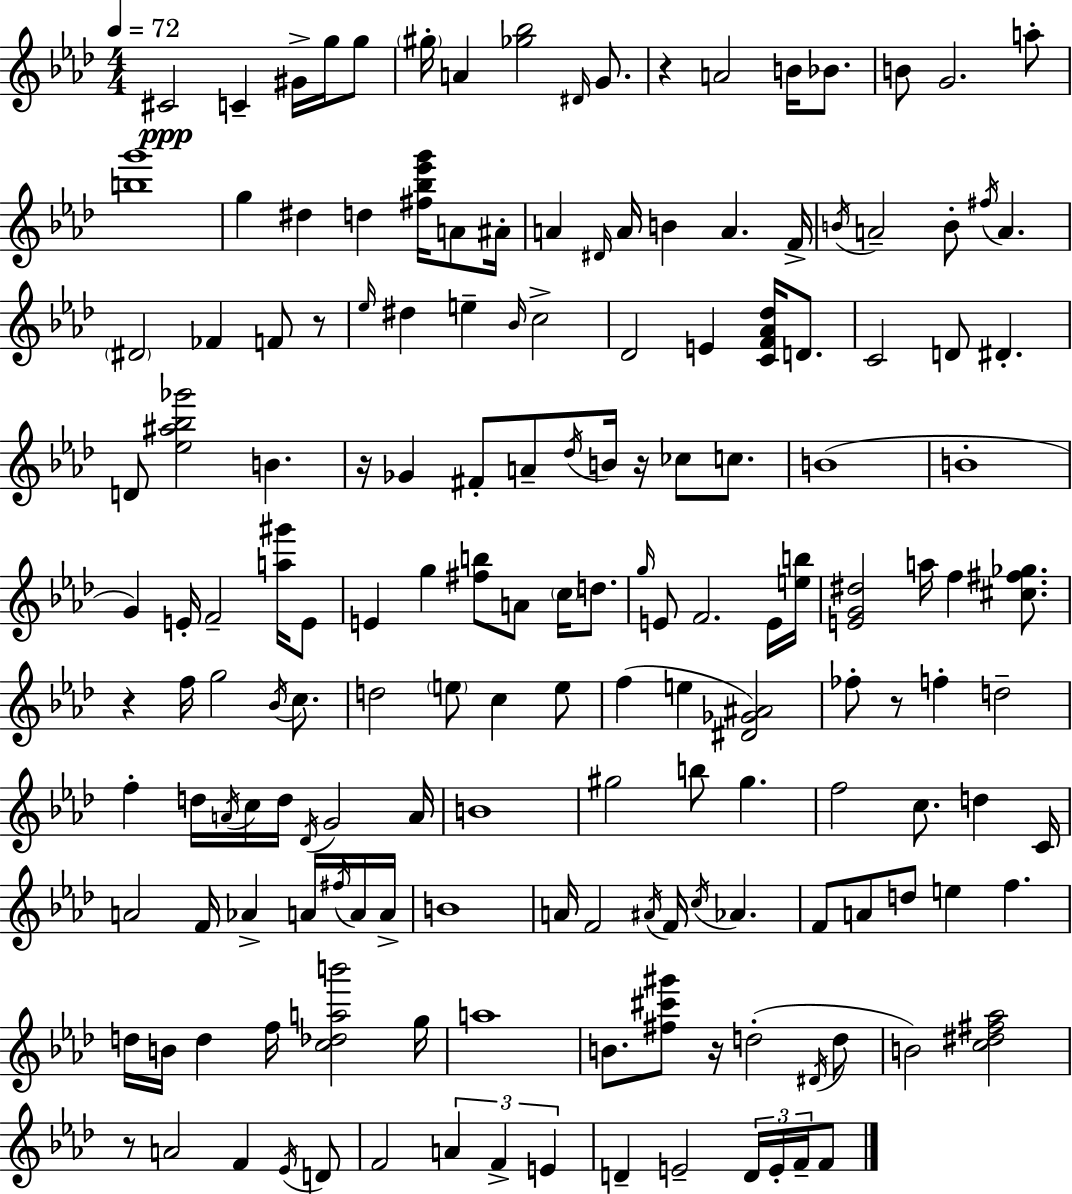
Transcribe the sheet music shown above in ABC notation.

X:1
T:
M:4/4
L:1/8
Q:1/4=72
K:Fm
!ppp!^C4 !tenuto!=C2 !accent!^G/2 =g/2 =g | .^g/2 =A2 [_gb]4 {^D/2} =G3/2 | z2 =A4 =B/2 _B3/2 | =B G6 .=a |
[=bg']8 | g2 ^d2 =d2 [^fbe'g']/2 =A .^A/2 | =A2 {^D/2} =A/2 =B2 =A3 !accent!F/2 | {/=B/2} !tenuto!=A4 .=B {/^f/2} =A3 |
^D4 _F2 =F z | {e/2} ^d2 !tenuto!=e2 {B/2} !accent!c4 | D4 =E2 [CFAd]/2 =D3/2 | C4 =D .^D3 |
=D [e^ab_g']4 =B3 | z/2 _G2 .^F !tenuto!=A {/d/2} =B/2 z/2 _c =c3/2 | (=B8 | .=B8 |
G2) .=E/2 !tenuto!F4 [=a^g']/2 =E | =E2 g2 [^f=b] =A c/2 =d3/2 | {g/2} =E F6 =E/2 [=e=b]/2 | [=EG^d]4 =a/2 f2 [^c^f_g]3/2 |
z2 f/2 g4 {/B/2} c3/2 | =d4 =e c2 =e | (f2 =e2 [^D_G^A]4) | ._f z .=f2 !tenuto!=d4 |
.f2 =d/2 {/=A/2} c/2 =d/2 {/_D/2} G4 =A/2 | =B8 | ^g4 =b ^g3 | f4 c3/2 =d2 C/2 |
=A4 F/2 !accent!_A2 =A/2 {/^f/2} =A/2 !accent!=A/2 | =B8 | =A/2 F4 {/^A/2} F/2 {/c/2} _A3 | F =A =d =e2 f3 |
=d/2 =B/2 =d2 f/2 [c_d=a=b']4 g/2 | =a8 | =B3/2 [^f^c'^g'] z/2 (.=d4 {/^D/2} =d | =B4) [c^d^fa]4 |
z =A4 F2 {/E/2} =D | F4 (3=A2 !accent!F2 =E2 | !tenuto!=D2 !tenuto!=E4 (3=D/2 .=E/2 !tenuto!F/2 F |]